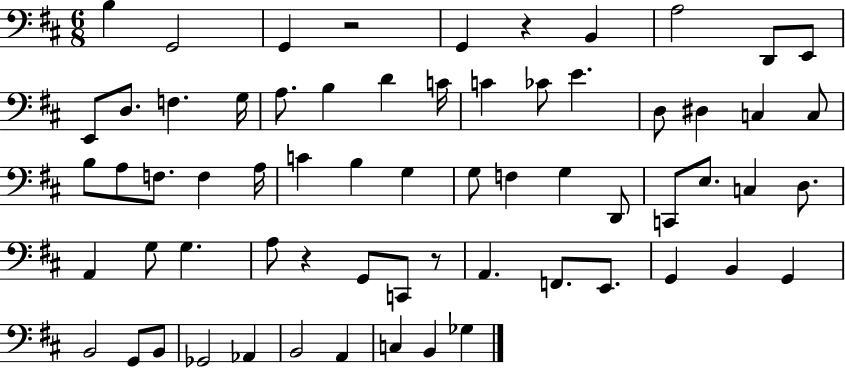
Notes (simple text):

B3/q G2/h G2/q R/h G2/q R/q B2/q A3/h D2/e E2/e E2/e D3/e. F3/q. G3/s A3/e. B3/q D4/q C4/s C4/q Cb4/e E4/q. D3/e D#3/q C3/q C3/e B3/e A3/e F3/e. F3/q A3/s C4/q B3/q G3/q G3/e F3/q G3/q D2/e C2/e E3/e. C3/q D3/e. A2/q G3/e G3/q. A3/e R/q G2/e C2/e R/e A2/q. F2/e. E2/e. G2/q B2/q G2/q B2/h G2/e B2/e Gb2/h Ab2/q B2/h A2/q C3/q B2/q Gb3/q